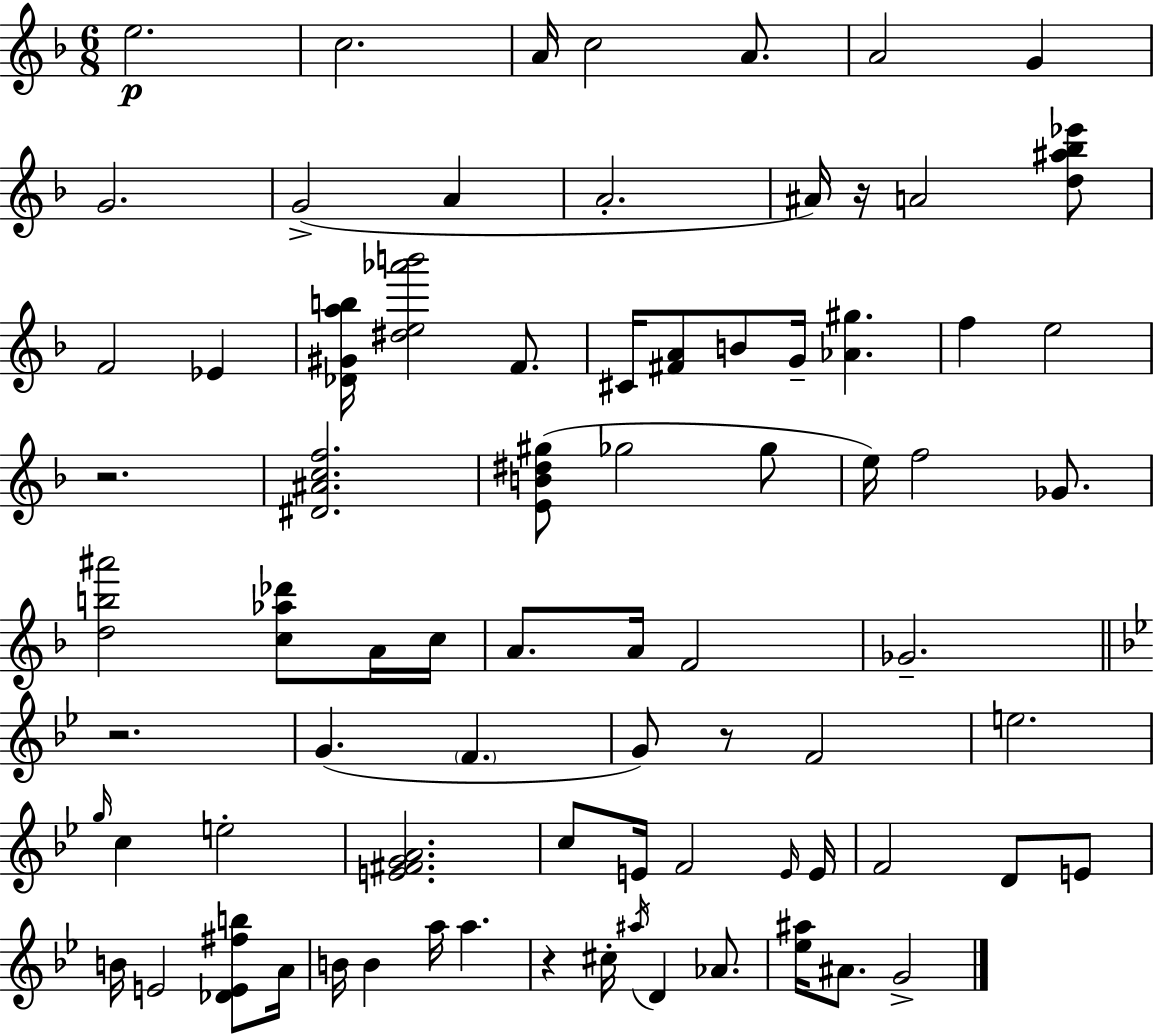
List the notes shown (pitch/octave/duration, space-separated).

E5/h. C5/h. A4/s C5/h A4/e. A4/h G4/q G4/h. G4/h A4/q A4/h. A#4/s R/s A4/h [D5,A#5,Bb5,Eb6]/e F4/h Eb4/q [Db4,G#4,A5,B5]/s [D#5,E5,Ab6,B6]/h F4/e. C#4/s [F#4,A4]/e B4/e G4/s [Ab4,G#5]/q. F5/q E5/h R/h. [D#4,A#4,C5,F5]/h. [E4,B4,D#5,G#5]/e Gb5/h Gb5/e E5/s F5/h Gb4/e. [D5,B5,A#6]/h [C5,Ab5,Db6]/e A4/s C5/s A4/e. A4/s F4/h Gb4/h. R/h. G4/q. F4/q. G4/e R/e F4/h E5/h. {G5/s} C5/q E5/h [E4,F#4,G4,A4]/h. C5/e E4/s F4/h {E4/s} E4/s F4/h D4/e E4/e B4/s E4/h [Db4,E4,F#5,B5]/e A4/s B4/s B4/q A5/s A5/q. R/q C#5/s {A#5/s} D4/q Ab4/e. [Eb5,A#5]/s A#4/e. G4/h